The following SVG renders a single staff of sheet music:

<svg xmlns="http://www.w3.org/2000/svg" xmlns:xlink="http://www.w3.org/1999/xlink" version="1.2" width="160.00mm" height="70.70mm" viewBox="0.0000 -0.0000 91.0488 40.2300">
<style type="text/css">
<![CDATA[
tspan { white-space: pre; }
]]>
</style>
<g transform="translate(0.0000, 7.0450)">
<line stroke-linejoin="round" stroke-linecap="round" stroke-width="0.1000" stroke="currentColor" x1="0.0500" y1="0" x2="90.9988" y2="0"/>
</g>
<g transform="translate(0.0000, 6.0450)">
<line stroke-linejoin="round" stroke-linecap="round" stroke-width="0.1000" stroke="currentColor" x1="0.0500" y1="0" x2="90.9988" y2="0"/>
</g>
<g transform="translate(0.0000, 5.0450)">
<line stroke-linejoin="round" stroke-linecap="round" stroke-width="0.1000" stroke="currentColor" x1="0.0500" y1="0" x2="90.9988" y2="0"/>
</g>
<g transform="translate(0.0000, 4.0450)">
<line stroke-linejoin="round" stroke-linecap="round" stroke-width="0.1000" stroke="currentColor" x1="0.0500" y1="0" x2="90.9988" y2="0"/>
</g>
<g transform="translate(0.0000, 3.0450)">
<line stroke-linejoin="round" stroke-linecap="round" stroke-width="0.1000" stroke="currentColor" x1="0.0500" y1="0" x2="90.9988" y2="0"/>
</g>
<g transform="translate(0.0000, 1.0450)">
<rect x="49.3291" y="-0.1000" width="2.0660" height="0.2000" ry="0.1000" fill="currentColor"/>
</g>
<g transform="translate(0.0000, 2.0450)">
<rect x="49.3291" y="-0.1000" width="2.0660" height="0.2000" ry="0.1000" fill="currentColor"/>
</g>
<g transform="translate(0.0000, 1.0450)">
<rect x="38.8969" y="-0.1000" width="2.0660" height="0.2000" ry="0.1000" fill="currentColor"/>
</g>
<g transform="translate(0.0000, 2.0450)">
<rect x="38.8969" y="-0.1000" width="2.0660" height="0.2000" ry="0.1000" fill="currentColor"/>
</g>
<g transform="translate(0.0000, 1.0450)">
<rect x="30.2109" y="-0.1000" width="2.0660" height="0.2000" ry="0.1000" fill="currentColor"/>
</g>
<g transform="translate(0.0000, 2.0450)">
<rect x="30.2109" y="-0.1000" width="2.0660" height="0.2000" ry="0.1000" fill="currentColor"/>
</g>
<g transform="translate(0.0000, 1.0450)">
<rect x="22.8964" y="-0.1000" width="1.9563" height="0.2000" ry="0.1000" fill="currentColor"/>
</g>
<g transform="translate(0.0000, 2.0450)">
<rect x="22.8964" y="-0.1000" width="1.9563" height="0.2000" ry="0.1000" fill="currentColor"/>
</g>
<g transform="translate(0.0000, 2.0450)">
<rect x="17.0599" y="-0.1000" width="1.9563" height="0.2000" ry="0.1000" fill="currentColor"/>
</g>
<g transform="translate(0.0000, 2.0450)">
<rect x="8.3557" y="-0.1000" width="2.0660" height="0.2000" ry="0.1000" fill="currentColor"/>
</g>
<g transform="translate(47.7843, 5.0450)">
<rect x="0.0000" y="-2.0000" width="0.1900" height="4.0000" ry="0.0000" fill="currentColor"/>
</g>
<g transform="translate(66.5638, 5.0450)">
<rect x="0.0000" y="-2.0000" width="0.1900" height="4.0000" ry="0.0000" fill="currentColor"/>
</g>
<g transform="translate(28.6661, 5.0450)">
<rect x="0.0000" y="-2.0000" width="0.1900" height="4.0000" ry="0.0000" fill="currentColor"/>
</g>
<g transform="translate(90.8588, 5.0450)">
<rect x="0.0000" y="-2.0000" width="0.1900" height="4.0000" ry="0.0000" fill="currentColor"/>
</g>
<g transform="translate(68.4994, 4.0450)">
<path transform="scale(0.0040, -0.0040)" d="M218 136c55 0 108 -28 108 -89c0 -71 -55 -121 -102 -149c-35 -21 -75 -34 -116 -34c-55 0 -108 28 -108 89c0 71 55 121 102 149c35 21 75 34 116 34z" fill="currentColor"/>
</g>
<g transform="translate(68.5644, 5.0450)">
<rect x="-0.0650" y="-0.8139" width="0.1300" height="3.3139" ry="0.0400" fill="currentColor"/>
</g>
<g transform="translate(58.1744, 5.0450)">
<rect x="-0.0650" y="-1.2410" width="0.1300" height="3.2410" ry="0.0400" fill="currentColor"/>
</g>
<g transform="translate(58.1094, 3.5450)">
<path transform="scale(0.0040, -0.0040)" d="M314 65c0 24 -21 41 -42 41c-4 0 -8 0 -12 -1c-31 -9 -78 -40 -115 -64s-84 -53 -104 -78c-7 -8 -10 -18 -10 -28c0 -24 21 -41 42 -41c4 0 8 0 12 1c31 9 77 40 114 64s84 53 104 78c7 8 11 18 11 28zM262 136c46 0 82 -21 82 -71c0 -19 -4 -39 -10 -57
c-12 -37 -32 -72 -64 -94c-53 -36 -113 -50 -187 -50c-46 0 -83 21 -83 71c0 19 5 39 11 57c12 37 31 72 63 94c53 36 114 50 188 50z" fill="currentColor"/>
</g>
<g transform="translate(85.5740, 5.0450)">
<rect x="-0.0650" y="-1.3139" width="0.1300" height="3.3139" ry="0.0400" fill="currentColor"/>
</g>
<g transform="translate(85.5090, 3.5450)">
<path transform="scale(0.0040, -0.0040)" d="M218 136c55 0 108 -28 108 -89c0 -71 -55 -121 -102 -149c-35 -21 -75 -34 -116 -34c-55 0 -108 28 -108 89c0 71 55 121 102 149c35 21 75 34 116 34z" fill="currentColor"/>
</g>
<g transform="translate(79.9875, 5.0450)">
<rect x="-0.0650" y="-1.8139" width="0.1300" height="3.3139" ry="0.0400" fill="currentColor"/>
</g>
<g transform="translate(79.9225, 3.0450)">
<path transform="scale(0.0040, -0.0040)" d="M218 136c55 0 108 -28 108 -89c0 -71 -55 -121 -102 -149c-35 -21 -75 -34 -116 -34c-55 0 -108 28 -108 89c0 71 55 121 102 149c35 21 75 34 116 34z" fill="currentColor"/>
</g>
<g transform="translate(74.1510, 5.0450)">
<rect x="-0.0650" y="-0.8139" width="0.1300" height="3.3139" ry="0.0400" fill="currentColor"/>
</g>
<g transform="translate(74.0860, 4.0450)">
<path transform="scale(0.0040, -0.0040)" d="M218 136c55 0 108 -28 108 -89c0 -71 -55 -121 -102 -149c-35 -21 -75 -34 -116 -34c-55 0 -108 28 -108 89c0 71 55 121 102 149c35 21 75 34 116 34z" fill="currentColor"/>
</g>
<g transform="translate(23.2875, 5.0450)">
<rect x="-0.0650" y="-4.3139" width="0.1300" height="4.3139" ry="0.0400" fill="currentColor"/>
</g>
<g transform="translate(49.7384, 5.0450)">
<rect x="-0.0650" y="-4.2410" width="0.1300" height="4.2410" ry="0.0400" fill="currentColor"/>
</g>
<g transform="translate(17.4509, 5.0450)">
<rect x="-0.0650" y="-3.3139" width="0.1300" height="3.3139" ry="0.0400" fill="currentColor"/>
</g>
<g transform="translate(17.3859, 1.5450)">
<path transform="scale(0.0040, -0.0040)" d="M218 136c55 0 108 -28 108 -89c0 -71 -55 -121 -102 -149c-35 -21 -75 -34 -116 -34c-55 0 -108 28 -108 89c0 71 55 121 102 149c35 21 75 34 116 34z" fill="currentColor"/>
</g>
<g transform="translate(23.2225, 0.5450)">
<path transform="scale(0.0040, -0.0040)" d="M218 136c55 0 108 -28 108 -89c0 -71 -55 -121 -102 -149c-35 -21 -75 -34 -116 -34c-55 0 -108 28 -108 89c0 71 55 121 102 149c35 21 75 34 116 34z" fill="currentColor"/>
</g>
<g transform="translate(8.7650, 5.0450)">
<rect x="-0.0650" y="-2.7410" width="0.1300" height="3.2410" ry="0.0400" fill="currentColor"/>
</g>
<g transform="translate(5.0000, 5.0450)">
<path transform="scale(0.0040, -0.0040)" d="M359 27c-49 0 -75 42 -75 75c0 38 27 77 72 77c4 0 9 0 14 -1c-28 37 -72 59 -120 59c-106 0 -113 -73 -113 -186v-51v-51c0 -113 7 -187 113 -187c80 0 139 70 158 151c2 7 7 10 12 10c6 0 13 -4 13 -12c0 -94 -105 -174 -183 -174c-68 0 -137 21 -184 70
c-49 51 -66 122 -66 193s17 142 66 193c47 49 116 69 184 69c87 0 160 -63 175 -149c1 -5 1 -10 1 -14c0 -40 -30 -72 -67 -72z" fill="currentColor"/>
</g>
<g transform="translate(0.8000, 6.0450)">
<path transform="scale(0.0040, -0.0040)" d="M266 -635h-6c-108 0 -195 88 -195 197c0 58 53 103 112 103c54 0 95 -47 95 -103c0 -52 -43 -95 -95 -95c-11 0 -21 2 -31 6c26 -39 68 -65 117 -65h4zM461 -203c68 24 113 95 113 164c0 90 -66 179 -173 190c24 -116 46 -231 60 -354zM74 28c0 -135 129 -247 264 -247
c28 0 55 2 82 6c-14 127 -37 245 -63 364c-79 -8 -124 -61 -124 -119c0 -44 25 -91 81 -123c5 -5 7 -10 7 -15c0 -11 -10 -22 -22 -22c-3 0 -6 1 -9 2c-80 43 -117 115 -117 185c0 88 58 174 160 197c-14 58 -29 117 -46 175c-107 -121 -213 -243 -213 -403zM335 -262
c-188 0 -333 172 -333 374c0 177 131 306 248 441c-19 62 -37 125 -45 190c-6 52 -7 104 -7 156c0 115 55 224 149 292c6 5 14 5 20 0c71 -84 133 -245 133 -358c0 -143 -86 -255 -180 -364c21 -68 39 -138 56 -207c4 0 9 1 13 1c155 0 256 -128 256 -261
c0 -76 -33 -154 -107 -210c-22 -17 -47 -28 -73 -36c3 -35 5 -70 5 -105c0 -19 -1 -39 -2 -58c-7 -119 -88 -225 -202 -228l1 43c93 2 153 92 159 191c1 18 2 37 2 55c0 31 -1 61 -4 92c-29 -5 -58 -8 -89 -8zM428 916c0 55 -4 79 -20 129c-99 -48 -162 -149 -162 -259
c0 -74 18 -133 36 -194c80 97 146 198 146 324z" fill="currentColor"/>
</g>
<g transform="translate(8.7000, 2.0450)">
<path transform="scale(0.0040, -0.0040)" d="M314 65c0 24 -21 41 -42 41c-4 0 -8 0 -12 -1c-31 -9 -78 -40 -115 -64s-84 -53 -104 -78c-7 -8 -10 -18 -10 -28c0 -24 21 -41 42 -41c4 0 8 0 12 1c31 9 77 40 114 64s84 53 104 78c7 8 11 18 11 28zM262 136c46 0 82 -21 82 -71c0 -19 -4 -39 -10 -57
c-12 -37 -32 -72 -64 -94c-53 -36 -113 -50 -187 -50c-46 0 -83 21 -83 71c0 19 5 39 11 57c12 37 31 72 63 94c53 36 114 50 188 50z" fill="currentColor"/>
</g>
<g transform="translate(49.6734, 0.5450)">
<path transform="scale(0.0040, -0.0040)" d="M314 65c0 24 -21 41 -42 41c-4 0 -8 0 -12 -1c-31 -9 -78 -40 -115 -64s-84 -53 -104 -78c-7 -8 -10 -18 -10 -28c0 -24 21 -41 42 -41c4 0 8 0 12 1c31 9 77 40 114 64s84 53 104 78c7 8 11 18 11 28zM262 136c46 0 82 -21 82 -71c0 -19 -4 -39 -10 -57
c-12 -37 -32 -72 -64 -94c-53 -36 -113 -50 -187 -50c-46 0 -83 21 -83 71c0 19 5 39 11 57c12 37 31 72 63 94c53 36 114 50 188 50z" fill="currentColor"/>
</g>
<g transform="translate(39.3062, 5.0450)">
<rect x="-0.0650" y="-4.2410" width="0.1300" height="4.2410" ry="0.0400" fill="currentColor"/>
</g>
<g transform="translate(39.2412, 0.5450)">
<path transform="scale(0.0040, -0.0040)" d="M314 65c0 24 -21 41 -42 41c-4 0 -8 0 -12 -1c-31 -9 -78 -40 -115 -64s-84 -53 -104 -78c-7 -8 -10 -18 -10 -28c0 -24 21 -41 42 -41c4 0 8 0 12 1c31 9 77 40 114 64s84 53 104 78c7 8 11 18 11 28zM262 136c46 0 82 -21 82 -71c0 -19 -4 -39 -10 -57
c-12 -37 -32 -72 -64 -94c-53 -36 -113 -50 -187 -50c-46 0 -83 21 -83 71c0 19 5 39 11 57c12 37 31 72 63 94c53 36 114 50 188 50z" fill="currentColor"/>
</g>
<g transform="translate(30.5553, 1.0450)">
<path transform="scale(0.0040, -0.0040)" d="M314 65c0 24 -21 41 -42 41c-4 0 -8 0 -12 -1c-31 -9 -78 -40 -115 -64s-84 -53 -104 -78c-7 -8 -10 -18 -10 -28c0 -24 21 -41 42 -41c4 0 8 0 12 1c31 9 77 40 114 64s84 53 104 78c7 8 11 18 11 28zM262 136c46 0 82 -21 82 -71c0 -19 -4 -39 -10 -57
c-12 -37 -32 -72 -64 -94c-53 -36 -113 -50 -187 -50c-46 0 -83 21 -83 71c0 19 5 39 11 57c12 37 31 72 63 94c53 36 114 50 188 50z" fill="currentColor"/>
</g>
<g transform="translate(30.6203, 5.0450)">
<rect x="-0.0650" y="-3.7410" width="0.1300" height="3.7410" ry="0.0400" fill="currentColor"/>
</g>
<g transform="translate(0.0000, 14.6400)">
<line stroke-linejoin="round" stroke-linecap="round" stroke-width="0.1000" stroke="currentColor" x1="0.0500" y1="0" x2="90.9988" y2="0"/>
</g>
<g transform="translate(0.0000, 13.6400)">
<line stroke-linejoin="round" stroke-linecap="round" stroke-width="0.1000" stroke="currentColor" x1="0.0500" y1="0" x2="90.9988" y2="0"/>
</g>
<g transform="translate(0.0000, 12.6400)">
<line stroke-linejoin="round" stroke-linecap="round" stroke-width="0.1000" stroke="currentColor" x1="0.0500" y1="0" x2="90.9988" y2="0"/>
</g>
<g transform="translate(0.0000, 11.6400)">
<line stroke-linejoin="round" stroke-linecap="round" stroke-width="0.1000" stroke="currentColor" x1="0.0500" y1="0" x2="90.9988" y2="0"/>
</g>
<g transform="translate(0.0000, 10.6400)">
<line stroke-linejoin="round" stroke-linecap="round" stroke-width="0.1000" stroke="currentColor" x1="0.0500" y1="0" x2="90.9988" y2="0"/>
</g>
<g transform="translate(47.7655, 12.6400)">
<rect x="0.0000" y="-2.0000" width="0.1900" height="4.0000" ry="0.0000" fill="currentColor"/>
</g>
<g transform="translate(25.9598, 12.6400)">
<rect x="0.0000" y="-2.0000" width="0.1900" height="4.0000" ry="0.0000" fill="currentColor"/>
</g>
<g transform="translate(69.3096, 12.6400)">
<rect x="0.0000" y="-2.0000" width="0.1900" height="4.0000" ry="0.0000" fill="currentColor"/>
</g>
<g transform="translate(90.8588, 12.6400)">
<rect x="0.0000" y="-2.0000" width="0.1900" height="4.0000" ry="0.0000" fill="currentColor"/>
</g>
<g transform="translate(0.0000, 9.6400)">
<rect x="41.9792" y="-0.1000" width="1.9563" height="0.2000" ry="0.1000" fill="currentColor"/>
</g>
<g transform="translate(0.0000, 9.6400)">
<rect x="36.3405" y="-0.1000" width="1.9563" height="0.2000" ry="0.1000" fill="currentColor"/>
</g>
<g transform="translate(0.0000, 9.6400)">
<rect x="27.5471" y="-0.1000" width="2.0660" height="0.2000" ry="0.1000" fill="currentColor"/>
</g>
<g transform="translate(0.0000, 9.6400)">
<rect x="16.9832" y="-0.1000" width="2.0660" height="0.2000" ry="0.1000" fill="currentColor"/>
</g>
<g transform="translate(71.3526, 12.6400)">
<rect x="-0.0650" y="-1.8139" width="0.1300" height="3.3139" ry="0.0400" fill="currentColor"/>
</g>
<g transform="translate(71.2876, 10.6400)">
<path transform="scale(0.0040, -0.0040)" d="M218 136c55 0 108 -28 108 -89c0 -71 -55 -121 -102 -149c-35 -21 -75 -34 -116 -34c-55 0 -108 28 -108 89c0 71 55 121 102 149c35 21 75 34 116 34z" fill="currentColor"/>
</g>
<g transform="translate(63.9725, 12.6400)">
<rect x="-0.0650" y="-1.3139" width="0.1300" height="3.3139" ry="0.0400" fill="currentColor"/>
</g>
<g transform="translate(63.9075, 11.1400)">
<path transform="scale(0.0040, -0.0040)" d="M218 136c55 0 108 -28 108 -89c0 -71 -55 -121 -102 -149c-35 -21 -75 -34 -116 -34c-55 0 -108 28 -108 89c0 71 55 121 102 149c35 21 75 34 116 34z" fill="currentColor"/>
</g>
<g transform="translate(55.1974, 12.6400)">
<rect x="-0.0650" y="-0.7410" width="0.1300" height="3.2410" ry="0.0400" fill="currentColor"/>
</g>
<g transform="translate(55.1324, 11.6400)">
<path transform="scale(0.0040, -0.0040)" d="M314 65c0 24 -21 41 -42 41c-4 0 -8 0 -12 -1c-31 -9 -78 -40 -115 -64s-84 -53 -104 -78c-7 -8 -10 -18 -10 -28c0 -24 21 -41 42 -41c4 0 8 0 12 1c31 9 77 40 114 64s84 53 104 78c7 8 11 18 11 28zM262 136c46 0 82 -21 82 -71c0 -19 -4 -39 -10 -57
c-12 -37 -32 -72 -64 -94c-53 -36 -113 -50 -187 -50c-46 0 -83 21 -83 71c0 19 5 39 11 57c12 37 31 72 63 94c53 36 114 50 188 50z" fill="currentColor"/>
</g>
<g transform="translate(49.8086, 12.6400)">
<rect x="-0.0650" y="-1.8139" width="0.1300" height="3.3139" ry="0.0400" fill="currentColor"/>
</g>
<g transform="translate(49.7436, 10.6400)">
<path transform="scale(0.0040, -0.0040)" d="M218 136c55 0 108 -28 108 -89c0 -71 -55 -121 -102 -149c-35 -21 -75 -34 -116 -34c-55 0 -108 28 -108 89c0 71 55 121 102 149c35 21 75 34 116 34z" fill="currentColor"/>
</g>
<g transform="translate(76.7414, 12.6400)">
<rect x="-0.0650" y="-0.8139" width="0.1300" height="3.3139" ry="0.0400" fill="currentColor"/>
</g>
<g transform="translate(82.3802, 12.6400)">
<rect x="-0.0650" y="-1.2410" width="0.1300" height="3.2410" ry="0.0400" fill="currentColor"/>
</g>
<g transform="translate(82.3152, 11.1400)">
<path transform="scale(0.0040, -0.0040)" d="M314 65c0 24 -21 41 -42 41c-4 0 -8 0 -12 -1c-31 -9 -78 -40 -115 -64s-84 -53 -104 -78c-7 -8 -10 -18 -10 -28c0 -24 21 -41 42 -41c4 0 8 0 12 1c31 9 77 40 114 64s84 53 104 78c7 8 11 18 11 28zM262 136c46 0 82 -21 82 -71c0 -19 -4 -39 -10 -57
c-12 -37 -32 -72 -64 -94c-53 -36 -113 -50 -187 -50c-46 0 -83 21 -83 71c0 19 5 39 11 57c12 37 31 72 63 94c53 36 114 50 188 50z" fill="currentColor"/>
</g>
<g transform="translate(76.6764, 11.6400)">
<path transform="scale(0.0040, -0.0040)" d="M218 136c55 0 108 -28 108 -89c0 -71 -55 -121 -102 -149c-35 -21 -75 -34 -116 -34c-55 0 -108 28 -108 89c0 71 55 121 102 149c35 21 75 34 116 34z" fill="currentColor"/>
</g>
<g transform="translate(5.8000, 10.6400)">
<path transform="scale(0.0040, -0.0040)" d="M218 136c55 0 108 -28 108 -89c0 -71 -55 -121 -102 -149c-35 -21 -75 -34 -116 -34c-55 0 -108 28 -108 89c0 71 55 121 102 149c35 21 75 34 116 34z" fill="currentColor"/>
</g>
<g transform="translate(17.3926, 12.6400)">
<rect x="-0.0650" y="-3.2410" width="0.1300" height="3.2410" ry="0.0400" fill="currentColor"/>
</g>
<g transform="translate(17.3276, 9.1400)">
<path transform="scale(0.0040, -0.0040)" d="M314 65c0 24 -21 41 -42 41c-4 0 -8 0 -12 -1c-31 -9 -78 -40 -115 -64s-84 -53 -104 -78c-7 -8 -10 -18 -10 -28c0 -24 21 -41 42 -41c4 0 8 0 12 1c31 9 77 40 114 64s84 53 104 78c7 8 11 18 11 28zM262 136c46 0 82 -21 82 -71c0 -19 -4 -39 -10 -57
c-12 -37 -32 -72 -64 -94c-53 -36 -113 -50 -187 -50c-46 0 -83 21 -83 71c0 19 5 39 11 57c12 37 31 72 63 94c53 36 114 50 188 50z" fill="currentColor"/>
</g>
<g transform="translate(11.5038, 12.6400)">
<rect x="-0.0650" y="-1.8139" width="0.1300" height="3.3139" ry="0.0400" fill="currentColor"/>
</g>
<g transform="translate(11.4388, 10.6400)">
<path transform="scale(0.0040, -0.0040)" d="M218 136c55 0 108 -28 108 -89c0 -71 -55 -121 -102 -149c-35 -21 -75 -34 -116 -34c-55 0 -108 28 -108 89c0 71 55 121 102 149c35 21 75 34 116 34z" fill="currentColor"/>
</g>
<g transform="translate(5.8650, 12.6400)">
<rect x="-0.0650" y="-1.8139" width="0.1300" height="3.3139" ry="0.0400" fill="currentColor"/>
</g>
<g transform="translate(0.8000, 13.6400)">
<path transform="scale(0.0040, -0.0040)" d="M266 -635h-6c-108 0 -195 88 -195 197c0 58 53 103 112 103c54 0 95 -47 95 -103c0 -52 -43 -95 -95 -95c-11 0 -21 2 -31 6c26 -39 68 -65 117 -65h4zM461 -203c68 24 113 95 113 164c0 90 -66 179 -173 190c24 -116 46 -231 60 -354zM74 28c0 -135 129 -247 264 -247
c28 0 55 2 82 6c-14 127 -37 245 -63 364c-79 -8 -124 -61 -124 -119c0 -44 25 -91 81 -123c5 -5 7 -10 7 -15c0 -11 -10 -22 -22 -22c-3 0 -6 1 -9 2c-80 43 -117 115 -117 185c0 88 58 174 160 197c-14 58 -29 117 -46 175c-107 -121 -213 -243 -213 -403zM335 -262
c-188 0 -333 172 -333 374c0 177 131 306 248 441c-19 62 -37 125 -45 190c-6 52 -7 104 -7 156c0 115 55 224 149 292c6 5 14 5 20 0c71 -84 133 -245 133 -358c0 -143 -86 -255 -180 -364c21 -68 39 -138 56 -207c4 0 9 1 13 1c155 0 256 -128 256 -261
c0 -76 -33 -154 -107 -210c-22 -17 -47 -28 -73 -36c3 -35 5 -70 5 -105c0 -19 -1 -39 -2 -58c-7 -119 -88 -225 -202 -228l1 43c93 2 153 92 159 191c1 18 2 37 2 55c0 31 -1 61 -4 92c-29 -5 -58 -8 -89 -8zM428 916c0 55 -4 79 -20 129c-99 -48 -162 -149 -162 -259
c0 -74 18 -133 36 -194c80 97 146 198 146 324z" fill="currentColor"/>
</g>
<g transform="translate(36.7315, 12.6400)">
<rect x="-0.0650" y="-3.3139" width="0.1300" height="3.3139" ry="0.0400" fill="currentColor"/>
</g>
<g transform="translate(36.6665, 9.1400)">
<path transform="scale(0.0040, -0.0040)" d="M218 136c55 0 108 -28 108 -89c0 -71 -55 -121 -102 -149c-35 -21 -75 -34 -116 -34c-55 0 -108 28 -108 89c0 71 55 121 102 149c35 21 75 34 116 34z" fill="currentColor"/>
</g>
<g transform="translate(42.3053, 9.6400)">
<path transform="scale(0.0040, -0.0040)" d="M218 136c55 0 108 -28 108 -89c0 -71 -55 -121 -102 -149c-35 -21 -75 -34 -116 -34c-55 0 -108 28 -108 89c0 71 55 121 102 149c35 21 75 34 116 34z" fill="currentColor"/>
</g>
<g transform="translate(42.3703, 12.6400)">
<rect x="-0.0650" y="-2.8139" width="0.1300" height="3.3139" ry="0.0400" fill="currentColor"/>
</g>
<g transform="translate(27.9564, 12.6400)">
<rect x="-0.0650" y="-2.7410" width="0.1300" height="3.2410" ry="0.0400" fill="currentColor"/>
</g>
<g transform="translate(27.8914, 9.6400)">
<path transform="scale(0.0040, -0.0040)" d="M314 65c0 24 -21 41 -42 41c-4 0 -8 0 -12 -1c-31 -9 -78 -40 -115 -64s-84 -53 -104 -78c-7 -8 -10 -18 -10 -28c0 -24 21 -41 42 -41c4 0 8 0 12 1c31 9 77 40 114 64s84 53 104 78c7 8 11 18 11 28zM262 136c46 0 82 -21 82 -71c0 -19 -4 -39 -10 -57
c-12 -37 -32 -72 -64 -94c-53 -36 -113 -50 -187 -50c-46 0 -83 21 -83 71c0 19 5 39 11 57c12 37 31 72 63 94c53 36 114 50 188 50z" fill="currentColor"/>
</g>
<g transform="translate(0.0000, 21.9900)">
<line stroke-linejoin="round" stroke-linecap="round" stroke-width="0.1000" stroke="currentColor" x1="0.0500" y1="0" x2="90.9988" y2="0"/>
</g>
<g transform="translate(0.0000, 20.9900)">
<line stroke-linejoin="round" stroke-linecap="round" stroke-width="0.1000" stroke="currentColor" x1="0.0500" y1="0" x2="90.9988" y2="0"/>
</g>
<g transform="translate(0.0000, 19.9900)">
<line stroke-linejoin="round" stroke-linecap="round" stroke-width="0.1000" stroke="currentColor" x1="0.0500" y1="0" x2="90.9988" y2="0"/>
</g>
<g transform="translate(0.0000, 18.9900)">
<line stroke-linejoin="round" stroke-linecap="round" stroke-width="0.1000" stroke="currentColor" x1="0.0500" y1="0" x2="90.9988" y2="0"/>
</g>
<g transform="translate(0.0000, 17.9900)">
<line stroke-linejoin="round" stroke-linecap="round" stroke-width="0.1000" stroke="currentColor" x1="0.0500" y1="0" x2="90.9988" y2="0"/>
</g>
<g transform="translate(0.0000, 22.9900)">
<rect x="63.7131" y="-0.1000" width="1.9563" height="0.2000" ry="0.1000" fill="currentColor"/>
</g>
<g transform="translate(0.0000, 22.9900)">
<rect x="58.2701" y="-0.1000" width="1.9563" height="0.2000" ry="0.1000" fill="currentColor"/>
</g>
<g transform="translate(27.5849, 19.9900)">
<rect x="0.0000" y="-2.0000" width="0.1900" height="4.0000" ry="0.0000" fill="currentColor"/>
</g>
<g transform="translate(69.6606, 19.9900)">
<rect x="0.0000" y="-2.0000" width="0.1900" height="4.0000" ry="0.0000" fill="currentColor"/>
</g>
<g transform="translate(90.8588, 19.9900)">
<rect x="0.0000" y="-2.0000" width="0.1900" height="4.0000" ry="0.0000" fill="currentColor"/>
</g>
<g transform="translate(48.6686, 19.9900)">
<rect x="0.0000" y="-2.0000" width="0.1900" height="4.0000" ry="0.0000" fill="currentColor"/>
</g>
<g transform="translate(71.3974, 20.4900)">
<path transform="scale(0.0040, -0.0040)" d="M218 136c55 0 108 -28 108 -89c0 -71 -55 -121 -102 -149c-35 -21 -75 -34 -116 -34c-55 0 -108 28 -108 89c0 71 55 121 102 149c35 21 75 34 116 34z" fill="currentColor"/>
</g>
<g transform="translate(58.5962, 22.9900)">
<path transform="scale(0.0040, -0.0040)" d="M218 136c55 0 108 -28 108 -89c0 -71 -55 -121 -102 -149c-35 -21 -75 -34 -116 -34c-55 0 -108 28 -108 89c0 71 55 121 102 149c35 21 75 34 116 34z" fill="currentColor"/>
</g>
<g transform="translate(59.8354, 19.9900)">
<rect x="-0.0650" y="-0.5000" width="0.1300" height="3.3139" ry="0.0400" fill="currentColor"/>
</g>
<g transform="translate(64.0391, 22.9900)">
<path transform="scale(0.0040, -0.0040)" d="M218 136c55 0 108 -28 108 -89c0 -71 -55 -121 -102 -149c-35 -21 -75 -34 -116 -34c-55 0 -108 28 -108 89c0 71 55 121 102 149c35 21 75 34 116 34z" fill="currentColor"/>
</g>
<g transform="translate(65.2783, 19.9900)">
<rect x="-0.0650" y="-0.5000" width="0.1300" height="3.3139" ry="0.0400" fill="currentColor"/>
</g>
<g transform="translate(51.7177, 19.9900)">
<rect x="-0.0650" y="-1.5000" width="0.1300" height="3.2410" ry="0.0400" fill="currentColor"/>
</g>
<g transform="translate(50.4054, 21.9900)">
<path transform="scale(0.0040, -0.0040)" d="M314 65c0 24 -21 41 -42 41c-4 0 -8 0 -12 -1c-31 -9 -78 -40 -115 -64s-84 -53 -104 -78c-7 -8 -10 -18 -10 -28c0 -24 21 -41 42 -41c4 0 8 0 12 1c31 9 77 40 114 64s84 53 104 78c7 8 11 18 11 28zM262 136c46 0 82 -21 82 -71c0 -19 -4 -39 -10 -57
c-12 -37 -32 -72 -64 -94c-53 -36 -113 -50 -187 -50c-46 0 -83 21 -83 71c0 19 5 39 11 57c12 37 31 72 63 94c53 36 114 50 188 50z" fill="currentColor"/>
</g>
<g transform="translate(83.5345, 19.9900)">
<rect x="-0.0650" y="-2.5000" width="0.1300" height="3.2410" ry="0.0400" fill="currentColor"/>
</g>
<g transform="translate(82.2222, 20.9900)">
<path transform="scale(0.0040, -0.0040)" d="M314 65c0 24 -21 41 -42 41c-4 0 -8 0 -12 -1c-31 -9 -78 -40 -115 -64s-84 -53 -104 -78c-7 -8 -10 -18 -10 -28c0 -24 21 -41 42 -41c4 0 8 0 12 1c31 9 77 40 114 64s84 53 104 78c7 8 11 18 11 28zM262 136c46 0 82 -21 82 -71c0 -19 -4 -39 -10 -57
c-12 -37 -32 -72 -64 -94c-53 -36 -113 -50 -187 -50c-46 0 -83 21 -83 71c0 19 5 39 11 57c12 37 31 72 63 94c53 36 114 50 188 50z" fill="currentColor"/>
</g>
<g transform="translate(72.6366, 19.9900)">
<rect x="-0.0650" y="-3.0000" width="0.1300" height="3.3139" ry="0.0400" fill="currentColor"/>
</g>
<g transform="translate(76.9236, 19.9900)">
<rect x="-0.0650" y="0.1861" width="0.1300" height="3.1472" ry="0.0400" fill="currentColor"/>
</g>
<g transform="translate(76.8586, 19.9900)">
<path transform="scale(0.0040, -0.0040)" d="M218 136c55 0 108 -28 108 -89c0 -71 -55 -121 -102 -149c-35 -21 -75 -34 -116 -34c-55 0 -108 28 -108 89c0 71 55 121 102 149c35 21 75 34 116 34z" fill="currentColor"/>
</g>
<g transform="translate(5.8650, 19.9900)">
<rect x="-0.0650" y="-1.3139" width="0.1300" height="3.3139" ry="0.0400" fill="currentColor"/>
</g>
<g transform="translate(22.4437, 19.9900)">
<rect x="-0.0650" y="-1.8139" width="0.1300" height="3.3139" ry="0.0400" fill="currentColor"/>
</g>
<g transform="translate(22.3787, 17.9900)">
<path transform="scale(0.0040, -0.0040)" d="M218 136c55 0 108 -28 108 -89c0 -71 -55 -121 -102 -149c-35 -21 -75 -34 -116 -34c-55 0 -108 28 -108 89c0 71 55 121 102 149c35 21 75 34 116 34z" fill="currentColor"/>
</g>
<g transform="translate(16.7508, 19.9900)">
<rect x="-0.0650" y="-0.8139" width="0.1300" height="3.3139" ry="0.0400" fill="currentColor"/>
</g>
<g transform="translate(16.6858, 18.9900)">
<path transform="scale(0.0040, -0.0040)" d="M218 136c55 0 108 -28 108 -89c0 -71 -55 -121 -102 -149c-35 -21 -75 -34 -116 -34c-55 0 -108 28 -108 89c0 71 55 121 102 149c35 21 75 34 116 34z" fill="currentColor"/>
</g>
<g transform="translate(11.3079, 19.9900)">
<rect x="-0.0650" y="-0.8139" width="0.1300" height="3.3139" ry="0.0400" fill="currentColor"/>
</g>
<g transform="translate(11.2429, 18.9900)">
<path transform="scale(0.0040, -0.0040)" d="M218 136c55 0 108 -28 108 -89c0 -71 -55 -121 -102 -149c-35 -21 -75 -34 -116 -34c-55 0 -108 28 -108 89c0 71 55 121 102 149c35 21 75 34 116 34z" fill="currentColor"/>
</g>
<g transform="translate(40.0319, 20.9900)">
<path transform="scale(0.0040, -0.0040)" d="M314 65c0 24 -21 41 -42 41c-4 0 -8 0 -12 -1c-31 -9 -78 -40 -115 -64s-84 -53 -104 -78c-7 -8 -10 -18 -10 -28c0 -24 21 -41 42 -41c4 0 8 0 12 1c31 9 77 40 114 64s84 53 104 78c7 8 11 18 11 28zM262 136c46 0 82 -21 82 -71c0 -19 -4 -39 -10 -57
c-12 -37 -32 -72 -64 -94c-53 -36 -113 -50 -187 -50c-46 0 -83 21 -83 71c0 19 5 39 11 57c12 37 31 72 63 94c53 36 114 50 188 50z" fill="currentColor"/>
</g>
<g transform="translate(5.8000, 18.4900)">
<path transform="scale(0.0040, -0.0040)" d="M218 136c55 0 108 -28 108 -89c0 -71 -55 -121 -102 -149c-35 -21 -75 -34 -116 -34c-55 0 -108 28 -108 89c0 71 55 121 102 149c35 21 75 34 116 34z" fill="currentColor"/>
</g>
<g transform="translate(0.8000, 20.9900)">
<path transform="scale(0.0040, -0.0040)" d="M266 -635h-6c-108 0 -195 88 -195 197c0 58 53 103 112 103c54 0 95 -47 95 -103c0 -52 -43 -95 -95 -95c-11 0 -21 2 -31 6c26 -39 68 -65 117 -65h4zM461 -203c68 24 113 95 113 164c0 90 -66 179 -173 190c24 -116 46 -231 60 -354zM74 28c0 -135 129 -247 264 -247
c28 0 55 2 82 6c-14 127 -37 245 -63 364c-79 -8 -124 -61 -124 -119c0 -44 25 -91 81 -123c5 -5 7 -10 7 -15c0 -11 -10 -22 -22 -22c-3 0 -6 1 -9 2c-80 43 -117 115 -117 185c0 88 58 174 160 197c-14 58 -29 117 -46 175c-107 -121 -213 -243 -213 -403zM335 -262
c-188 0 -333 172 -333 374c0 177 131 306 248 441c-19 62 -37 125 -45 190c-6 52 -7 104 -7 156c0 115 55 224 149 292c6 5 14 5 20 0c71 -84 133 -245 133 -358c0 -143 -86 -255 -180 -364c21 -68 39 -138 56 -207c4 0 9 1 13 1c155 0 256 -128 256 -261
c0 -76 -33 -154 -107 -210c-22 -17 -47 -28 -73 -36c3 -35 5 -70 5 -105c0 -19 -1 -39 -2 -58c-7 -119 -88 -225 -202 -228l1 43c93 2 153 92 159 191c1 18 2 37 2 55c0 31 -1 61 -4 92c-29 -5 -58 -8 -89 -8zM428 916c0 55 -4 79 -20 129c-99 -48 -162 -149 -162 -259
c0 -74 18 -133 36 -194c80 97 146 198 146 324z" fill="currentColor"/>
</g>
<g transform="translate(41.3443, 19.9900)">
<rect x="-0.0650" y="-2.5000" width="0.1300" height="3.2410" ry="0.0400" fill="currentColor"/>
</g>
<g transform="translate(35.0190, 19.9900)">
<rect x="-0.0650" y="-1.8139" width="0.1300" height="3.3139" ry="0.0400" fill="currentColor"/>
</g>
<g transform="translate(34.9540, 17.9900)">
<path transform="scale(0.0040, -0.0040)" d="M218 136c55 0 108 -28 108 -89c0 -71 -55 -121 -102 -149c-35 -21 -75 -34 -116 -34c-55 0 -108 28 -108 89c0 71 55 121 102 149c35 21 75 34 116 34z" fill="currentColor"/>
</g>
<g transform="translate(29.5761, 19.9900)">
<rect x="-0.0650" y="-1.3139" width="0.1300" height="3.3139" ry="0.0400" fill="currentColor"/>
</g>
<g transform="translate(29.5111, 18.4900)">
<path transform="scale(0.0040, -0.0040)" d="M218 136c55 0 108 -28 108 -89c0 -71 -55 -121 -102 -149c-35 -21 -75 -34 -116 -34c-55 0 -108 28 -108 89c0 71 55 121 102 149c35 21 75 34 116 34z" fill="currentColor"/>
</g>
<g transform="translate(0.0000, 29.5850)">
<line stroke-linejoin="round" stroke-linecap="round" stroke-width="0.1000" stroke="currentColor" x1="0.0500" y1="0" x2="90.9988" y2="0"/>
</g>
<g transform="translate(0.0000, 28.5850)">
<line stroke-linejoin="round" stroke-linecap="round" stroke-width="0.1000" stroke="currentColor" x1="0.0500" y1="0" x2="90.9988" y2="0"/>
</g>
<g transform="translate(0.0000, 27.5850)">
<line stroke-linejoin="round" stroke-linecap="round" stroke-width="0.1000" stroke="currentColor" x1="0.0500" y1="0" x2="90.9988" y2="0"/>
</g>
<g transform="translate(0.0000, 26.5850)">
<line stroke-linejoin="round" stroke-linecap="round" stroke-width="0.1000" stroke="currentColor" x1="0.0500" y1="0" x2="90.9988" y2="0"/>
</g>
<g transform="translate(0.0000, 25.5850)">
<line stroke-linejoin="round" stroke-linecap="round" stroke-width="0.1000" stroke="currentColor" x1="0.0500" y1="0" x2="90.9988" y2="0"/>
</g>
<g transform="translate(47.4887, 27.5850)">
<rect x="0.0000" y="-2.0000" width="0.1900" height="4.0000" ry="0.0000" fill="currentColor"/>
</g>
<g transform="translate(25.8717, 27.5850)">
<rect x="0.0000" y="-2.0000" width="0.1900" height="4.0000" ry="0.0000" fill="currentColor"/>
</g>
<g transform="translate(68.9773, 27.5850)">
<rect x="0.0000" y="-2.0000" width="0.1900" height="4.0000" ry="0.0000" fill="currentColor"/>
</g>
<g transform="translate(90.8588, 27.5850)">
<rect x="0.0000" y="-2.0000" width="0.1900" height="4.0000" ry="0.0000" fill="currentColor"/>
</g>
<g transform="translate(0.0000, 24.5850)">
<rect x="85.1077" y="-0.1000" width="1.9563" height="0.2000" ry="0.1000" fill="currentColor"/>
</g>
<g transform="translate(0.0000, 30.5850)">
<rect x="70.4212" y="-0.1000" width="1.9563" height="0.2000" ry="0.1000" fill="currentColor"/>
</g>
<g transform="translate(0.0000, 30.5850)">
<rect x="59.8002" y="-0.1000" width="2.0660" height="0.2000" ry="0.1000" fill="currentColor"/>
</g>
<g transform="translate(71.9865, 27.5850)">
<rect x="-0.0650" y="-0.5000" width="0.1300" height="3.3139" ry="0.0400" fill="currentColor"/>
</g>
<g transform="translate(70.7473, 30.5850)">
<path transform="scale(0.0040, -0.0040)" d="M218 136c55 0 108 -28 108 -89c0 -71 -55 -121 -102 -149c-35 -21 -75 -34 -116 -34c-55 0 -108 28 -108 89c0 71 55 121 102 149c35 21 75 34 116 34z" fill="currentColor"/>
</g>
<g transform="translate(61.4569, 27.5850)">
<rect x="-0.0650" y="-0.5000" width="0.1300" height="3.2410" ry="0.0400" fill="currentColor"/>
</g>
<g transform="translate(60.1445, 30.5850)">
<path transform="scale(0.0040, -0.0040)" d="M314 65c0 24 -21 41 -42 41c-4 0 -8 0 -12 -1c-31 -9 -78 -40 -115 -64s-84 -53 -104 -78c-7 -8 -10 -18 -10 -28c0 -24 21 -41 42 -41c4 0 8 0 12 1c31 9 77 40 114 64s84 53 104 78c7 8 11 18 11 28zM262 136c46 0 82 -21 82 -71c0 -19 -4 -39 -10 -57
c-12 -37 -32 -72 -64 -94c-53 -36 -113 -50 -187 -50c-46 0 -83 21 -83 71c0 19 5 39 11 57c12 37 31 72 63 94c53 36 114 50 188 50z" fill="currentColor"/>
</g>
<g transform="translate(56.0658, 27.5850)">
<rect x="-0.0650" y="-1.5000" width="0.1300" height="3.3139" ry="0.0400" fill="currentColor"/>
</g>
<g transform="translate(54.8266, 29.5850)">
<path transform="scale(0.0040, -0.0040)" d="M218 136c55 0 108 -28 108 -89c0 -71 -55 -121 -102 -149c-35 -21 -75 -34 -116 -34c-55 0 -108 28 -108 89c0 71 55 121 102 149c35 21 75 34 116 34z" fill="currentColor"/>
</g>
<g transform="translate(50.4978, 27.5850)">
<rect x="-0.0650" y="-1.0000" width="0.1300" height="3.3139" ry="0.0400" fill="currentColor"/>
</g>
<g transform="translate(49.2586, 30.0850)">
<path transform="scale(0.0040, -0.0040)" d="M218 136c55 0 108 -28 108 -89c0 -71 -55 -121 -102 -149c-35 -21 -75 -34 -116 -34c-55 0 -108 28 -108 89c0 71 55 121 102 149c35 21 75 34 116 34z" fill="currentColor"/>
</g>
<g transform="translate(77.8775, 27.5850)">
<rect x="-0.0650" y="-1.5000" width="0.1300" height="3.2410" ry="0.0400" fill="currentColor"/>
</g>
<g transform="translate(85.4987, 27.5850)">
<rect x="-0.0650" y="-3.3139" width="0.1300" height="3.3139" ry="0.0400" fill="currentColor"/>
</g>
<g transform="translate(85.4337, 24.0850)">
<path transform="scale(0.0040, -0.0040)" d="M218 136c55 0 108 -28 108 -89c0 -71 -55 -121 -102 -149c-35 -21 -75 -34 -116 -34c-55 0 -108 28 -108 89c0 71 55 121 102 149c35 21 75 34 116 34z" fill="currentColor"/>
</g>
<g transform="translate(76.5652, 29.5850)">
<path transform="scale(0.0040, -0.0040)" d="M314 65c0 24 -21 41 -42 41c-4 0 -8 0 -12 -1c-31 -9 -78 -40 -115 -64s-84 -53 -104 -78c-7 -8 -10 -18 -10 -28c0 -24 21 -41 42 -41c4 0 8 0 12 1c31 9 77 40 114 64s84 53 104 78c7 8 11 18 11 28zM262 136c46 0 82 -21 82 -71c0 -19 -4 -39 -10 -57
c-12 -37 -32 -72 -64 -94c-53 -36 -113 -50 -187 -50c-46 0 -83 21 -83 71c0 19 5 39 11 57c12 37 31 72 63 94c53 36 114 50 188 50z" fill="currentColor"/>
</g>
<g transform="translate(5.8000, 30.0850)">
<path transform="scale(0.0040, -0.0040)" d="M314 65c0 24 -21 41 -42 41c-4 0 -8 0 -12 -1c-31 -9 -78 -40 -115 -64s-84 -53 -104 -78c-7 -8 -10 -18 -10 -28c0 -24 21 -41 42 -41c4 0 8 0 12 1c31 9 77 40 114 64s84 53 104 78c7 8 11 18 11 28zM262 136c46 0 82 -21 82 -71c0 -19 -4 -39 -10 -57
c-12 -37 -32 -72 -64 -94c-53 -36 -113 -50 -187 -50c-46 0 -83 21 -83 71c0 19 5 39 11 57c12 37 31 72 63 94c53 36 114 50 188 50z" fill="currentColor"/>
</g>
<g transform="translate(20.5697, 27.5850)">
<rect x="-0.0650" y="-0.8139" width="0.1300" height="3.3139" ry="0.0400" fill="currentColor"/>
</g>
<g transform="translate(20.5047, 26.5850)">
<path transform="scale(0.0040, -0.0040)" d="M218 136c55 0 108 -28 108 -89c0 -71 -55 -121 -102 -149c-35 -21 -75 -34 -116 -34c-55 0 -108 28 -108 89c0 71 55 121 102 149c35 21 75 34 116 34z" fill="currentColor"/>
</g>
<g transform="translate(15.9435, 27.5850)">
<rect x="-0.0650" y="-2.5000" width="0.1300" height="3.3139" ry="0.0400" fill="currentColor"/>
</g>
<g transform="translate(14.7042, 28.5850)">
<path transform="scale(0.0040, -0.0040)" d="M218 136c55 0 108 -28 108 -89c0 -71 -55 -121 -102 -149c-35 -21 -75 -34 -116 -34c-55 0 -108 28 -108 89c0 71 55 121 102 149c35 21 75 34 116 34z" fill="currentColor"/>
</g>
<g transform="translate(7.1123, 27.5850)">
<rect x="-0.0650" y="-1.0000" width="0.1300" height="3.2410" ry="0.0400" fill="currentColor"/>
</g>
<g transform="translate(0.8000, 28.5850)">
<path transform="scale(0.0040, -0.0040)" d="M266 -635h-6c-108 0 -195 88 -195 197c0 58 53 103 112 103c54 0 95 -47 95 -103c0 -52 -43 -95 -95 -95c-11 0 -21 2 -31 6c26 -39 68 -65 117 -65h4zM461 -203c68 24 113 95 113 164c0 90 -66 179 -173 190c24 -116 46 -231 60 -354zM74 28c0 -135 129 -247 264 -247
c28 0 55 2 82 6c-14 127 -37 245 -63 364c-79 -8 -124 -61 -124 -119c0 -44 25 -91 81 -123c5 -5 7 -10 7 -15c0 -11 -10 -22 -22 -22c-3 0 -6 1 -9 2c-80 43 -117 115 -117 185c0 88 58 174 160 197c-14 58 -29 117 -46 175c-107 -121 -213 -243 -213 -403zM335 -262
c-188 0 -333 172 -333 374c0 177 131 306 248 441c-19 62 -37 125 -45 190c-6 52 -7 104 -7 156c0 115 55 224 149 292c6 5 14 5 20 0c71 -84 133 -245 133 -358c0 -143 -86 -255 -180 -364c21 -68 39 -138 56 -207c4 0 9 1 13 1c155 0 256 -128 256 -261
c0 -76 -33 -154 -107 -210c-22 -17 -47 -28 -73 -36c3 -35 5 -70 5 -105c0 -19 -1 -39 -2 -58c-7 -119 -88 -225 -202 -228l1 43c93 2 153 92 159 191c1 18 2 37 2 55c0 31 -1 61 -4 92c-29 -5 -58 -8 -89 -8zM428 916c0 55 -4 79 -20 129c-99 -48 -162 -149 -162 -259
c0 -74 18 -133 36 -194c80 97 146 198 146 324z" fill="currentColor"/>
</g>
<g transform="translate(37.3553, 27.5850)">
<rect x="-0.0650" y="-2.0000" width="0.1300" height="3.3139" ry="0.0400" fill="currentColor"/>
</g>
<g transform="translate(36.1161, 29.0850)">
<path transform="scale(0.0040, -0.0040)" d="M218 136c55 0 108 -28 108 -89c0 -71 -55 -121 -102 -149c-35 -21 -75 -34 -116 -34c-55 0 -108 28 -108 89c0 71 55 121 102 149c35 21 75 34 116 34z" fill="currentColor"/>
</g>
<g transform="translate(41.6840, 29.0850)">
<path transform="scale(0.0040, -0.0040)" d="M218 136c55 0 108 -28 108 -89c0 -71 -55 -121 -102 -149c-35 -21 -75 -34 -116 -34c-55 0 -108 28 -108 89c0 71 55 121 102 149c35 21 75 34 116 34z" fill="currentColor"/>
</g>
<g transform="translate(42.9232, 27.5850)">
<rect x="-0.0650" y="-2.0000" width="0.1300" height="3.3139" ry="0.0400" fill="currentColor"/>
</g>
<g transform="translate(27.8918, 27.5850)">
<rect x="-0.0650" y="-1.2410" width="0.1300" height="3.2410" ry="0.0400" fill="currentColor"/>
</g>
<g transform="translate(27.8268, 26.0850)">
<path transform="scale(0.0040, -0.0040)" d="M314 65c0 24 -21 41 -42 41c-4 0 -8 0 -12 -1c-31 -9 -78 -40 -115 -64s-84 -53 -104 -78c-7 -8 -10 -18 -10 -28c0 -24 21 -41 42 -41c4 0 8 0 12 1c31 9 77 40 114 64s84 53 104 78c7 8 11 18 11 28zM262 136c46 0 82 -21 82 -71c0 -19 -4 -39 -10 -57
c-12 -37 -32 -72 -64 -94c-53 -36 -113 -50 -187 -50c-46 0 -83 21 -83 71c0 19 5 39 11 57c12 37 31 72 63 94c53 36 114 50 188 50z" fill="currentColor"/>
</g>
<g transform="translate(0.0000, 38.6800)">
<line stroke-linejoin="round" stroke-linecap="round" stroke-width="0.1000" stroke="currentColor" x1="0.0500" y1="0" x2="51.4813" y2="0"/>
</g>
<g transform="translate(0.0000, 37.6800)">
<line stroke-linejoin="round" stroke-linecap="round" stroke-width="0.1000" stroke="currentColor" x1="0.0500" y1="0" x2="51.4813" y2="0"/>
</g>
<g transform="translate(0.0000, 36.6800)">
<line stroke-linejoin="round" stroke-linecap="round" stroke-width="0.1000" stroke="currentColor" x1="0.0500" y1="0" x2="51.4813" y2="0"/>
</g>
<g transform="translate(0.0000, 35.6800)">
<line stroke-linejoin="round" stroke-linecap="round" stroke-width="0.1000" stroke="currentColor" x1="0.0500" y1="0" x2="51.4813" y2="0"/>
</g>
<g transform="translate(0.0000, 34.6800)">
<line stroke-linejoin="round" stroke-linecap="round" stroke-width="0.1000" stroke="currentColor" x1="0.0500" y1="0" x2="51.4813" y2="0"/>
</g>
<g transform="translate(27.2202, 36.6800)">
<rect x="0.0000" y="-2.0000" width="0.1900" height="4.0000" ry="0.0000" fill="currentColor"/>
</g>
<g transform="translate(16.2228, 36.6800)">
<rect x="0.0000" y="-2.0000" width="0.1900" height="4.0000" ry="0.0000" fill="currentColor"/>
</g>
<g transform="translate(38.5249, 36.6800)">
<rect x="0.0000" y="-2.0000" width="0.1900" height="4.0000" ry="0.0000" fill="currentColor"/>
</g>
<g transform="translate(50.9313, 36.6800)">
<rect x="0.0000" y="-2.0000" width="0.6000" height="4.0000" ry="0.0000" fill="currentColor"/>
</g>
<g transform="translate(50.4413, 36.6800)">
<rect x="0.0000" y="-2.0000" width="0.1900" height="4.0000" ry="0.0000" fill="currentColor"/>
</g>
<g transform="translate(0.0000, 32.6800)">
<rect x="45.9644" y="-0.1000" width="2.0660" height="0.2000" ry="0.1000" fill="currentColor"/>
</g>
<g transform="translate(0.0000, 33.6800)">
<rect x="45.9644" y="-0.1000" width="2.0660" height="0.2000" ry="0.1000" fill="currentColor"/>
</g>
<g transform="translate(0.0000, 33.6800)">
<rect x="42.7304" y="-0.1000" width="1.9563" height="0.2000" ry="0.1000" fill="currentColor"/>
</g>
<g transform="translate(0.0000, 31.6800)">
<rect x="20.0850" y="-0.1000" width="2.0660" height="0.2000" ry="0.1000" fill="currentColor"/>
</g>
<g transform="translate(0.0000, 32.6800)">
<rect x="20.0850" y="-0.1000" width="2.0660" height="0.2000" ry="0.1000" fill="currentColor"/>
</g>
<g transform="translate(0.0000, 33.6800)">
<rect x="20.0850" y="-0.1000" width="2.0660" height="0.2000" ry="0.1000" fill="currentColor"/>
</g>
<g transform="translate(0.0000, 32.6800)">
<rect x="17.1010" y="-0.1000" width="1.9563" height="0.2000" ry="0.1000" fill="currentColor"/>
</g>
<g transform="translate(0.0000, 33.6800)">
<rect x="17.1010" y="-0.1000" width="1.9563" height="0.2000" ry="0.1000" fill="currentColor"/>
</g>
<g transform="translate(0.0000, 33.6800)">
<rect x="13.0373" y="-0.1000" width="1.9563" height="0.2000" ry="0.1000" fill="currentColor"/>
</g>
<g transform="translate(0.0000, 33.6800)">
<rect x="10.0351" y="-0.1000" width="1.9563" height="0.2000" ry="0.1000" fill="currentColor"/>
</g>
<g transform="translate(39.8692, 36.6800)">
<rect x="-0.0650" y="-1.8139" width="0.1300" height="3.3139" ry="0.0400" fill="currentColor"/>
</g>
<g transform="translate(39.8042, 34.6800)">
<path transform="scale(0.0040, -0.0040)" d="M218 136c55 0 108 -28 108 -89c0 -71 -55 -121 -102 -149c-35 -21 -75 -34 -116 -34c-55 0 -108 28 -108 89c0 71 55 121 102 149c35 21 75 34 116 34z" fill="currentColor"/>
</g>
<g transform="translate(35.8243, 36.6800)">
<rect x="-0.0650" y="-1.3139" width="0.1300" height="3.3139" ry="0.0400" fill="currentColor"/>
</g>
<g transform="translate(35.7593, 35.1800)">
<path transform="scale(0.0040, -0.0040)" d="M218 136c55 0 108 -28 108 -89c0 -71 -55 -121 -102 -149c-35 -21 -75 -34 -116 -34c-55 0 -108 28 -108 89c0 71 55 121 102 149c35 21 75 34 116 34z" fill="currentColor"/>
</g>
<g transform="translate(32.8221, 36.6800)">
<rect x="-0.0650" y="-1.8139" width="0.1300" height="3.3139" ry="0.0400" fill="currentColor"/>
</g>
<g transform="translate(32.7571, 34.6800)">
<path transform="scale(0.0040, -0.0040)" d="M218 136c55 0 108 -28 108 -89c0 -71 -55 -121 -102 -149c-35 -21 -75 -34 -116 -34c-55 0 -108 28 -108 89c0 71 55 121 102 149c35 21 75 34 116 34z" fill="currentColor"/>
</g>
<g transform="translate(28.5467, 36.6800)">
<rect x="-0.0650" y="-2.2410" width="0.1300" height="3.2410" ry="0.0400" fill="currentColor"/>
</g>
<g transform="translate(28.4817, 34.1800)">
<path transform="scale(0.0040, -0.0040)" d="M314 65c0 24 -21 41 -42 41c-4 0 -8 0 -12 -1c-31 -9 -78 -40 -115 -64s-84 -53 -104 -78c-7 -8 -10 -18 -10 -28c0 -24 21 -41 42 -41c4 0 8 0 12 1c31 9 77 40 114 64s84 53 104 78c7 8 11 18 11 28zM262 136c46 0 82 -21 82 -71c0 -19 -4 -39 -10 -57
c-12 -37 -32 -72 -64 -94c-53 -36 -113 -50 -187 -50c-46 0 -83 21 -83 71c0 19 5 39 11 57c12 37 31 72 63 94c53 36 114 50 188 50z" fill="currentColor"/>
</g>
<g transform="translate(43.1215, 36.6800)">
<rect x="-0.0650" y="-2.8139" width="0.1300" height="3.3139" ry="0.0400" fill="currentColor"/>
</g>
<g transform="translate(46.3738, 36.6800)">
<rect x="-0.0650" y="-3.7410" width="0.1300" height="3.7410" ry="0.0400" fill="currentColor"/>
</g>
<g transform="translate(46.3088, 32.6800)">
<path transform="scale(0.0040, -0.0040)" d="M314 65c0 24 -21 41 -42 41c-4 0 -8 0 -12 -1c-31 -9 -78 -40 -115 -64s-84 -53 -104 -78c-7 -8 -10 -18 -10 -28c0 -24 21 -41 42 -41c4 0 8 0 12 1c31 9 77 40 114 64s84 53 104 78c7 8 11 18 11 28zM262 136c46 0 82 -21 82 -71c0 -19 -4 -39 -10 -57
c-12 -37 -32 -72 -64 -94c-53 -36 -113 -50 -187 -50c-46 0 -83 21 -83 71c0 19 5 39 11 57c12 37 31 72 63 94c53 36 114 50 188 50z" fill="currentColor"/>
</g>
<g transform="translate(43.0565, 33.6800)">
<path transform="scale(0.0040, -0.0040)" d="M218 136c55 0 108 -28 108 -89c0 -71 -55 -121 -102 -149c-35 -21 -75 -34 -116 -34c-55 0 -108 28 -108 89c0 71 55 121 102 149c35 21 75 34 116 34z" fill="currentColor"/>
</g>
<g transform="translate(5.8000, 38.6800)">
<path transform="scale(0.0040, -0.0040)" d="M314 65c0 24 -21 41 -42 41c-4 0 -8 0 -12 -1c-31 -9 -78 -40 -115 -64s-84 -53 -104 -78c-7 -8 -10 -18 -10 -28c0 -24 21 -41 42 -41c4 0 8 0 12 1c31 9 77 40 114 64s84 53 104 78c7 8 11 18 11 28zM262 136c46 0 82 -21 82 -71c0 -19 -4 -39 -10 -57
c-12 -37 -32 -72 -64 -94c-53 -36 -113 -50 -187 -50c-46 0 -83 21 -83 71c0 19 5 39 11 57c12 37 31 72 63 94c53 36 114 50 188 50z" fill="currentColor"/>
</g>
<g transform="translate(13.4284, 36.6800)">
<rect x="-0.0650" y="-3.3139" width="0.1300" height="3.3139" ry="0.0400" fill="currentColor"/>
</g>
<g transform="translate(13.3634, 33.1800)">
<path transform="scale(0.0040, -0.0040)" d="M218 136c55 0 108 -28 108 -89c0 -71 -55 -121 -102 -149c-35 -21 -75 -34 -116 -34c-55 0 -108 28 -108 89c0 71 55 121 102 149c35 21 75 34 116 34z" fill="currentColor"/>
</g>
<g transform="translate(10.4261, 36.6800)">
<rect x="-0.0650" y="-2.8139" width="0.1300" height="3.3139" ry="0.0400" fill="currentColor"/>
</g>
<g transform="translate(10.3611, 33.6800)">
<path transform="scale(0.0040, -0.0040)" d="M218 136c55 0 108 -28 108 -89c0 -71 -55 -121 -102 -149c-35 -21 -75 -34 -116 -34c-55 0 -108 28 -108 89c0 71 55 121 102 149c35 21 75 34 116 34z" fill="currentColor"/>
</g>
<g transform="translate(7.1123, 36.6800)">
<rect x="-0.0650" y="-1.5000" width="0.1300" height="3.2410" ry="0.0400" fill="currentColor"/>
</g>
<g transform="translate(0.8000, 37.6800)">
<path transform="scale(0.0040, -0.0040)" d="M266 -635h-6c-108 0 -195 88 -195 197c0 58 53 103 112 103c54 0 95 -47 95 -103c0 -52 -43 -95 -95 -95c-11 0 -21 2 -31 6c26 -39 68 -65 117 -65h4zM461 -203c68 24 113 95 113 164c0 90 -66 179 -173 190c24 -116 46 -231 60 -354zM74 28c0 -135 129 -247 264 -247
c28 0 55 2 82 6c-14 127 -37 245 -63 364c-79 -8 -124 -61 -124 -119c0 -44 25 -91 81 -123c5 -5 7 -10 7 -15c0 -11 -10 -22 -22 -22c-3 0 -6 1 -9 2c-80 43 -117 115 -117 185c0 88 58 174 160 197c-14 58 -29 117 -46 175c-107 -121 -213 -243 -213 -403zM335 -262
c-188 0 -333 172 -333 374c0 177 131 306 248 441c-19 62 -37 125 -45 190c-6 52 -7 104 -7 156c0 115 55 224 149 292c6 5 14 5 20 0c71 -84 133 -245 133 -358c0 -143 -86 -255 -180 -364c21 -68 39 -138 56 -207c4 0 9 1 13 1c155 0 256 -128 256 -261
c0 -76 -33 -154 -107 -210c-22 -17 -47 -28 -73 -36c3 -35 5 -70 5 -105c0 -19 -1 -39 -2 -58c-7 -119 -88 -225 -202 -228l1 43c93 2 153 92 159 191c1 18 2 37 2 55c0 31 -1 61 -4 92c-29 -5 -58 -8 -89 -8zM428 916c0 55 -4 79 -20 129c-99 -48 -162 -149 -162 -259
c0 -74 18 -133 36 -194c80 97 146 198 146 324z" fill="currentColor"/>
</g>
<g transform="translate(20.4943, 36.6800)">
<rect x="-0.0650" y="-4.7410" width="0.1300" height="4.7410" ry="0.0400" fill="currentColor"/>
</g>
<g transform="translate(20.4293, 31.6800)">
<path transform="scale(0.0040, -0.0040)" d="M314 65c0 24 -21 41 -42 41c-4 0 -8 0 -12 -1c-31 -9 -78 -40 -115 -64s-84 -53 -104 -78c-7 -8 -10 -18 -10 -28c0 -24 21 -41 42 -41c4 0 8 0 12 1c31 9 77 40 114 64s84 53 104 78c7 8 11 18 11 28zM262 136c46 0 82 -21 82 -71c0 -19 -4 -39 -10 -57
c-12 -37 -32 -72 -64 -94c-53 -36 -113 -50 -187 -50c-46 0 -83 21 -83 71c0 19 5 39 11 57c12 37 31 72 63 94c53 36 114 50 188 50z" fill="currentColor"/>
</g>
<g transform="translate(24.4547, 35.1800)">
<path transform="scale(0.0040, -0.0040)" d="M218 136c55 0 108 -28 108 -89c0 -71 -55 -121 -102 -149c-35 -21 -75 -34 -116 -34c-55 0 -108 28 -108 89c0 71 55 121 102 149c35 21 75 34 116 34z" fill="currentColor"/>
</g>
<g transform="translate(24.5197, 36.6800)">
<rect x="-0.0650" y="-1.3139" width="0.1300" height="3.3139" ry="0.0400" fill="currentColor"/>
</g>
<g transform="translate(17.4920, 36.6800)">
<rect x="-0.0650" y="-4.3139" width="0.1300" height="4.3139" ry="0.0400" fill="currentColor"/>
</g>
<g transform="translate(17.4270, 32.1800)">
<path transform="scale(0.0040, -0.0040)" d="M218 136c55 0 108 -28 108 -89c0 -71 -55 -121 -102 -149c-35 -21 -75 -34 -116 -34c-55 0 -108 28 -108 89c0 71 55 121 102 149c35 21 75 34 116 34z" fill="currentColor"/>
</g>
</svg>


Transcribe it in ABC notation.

X:1
T:
M:C
L:1/8
K:C
a4 b2 d'2 | c'4 d'4 | d'4 e4 | d2 d2 f2 e2 |
f2 f2 b4 | a4 b2 a2 | f2 d4 e2 | f2 d2 e4 |
e2 d2 d2 f2 | e2 f2 G4 | E4 C2 C2 | A2 B2 G4 |
D4 G2 d2 | e4 F2 F2 | D2 E2 C4 | C2 E4 b2 |
E4 a2 b2 | d'2 e'4 e2 | g4 f2 e2 | f2 a2 c'4 |]